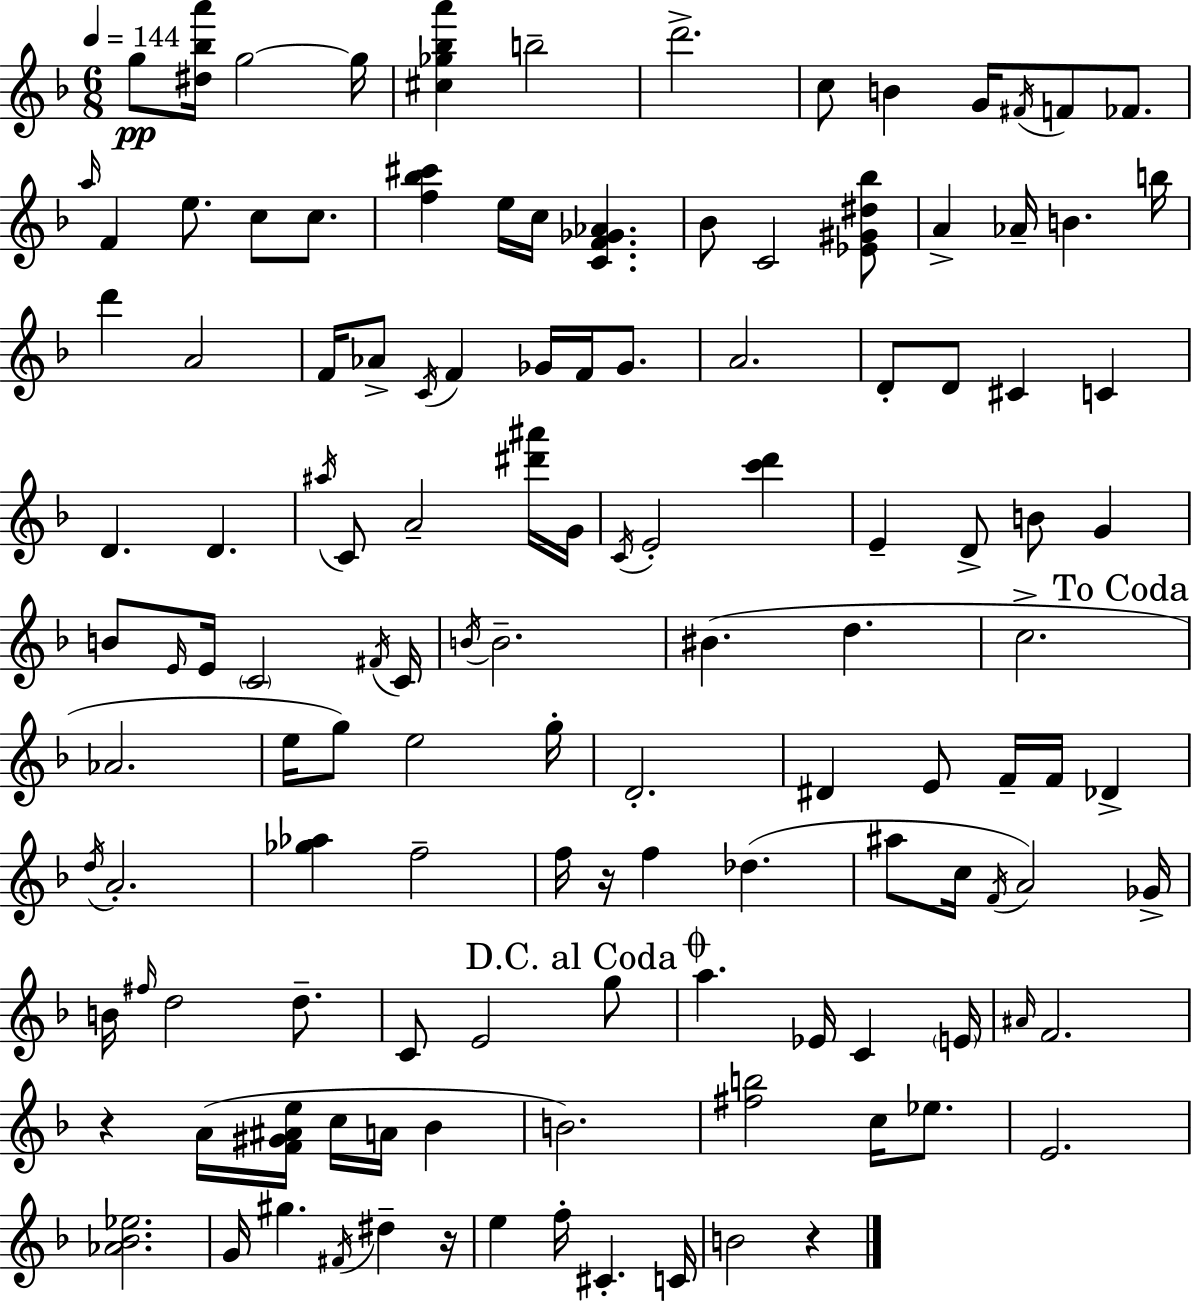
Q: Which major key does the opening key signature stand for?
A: F major